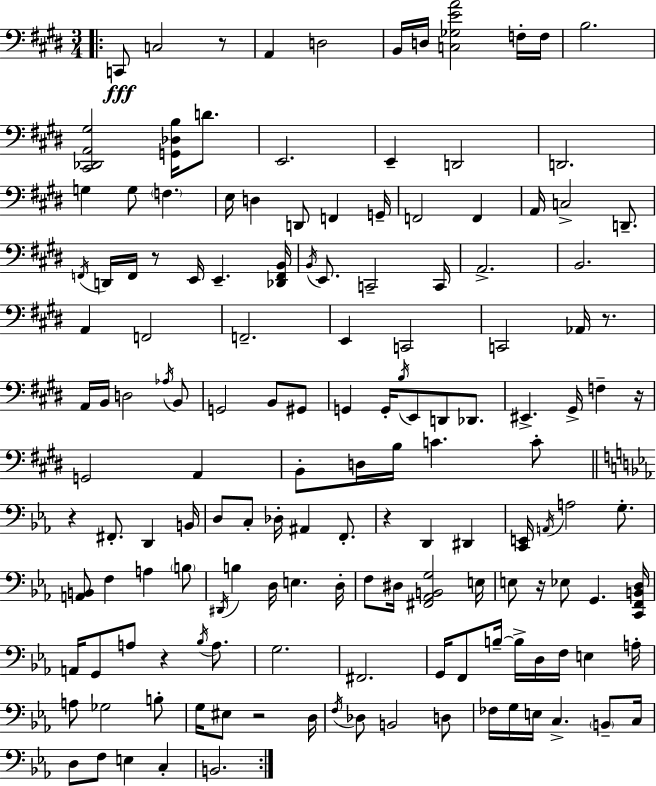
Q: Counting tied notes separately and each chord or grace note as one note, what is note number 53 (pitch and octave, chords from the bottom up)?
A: Ab3